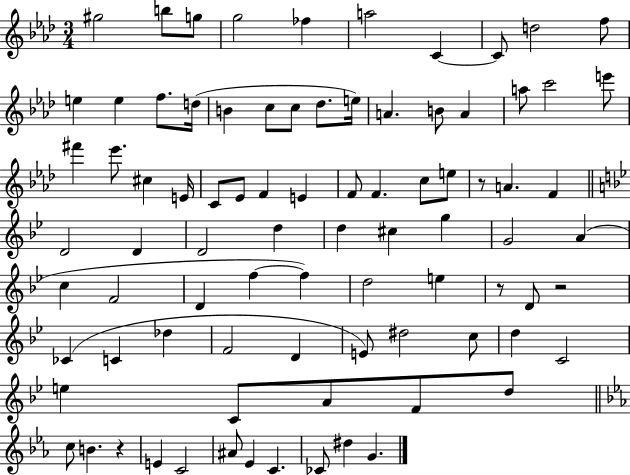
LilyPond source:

{
  \clef treble
  \numericTimeSignature
  \time 3/4
  \key aes \major
  gis''2 b''8 g''8 | g''2 fes''4 | a''2 c'4~ | c'8 d''2 f''8 | \break e''4 e''4 f''8. d''16( | b'4 c''8 c''8 des''8. e''16) | a'4. b'8 a'4 | a''8 c'''2 e'''8 | \break fis'''4 ees'''8. cis''4 e'16 | c'8 ees'8 f'4 e'4 | f'8 f'4. c''8 e''8 | r8 a'4. f'4 | \break \bar "||" \break \key bes \major d'2 d'4 | d'2 d''4 | d''4 cis''4 g''4 | g'2 a'4( | \break c''4 f'2 | d'4 f''4~ f''4) | d''2 e''4 | r8 d'8 r2 | \break ces'4( c'4 des''4 | f'2 d'4 | e'8) dis''2 c''8 | d''4 c'2 | \break e''4 c'8 a'8 f'8 d''8 | \bar "||" \break \key ees \major c''8 b'4. r4 | e'4 c'2 | ais'8 ees'4 c'4. | ces'8 dis''4 g'4. | \break \bar "|."
}